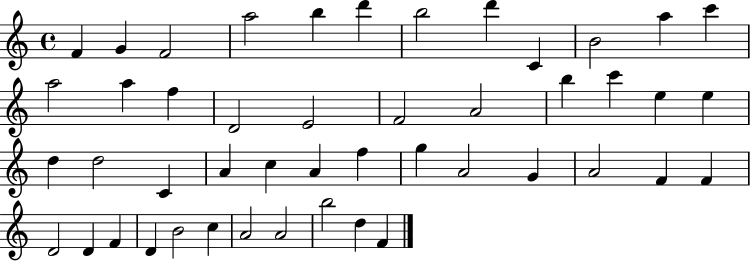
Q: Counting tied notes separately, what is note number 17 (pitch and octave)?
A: E4